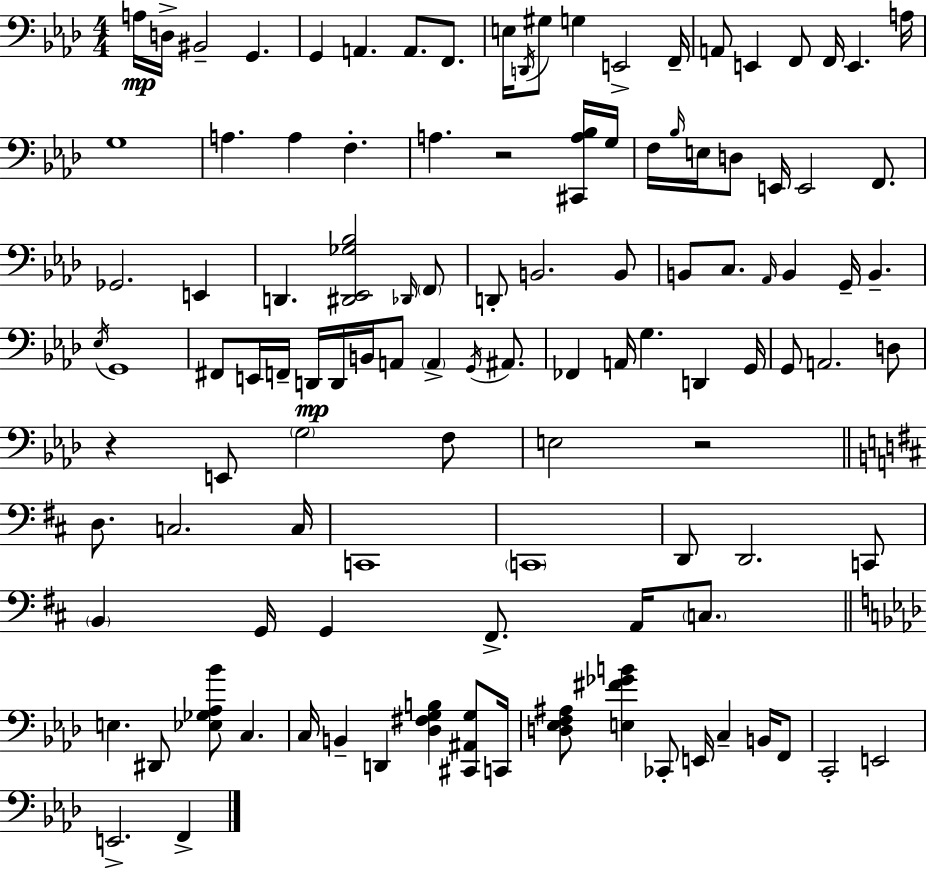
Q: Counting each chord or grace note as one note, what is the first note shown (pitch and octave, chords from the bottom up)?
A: A3